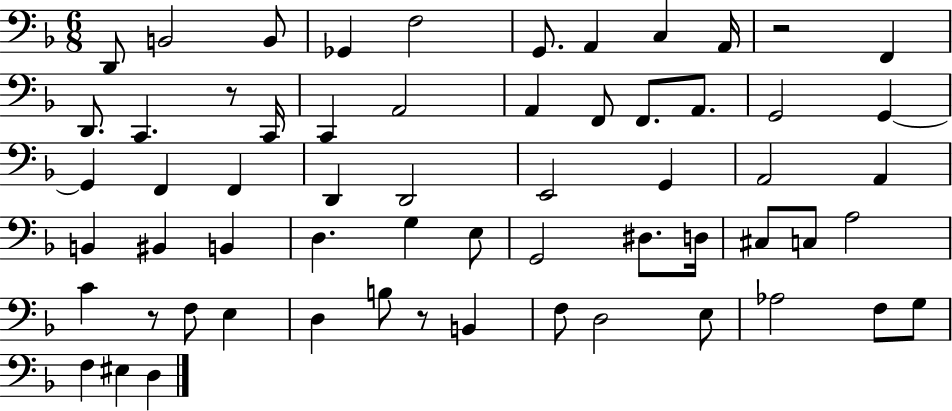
{
  \clef bass
  \numericTimeSignature
  \time 6/8
  \key f \major
  d,8 b,2 b,8 | ges,4 f2 | g,8. a,4 c4 a,16 | r2 f,4 | \break d,8. c,4. r8 c,16 | c,4 a,2 | a,4 f,8 f,8. a,8. | g,2 g,4~ | \break g,4 f,4 f,4 | d,4 d,2 | e,2 g,4 | a,2 a,4 | \break b,4 bis,4 b,4 | d4. g4 e8 | g,2 dis8. d16 | cis8 c8 a2 | \break c'4 r8 f8 e4 | d4 b8 r8 b,4 | f8 d2 e8 | aes2 f8 g8 | \break f4 eis4 d4 | \bar "|."
}